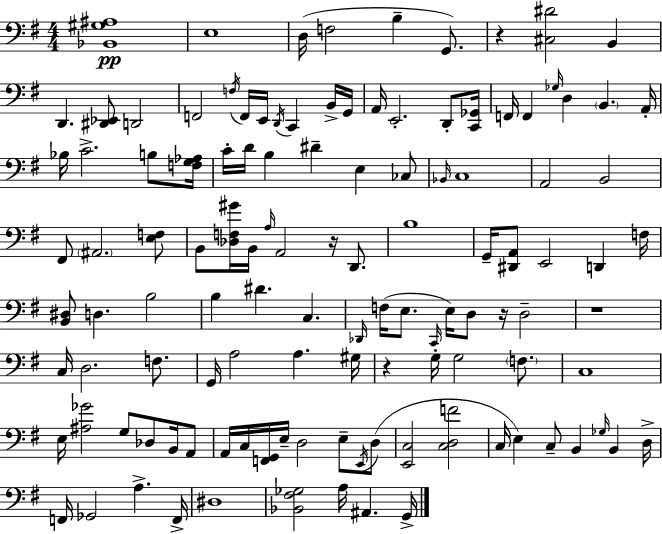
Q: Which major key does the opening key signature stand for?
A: G major